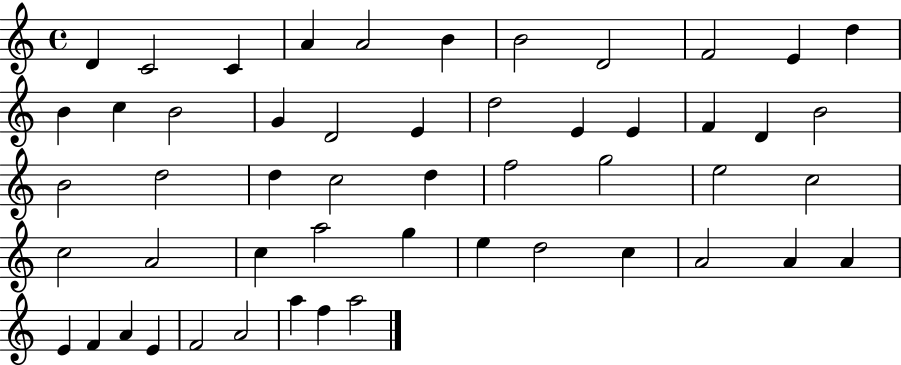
X:1
T:
M:C
L:1/8
K:C
D2 C4 C2 | A2 A4 B2 | B4 D4 | F4 E2 d2 |
B2 c2 B4 | G2 D4 E2 | d4 E2 E2 | F2 D2 B4 |
B4 d4 | d2 c4 d2 | f4 g4 | e4 c4 |
c4 A4 | c2 a4 g2 | e2 d4 c2 | A4 A2 A2 |
E2 F2 A2 E2 | F4 A4 | a2 f2 a4 |]